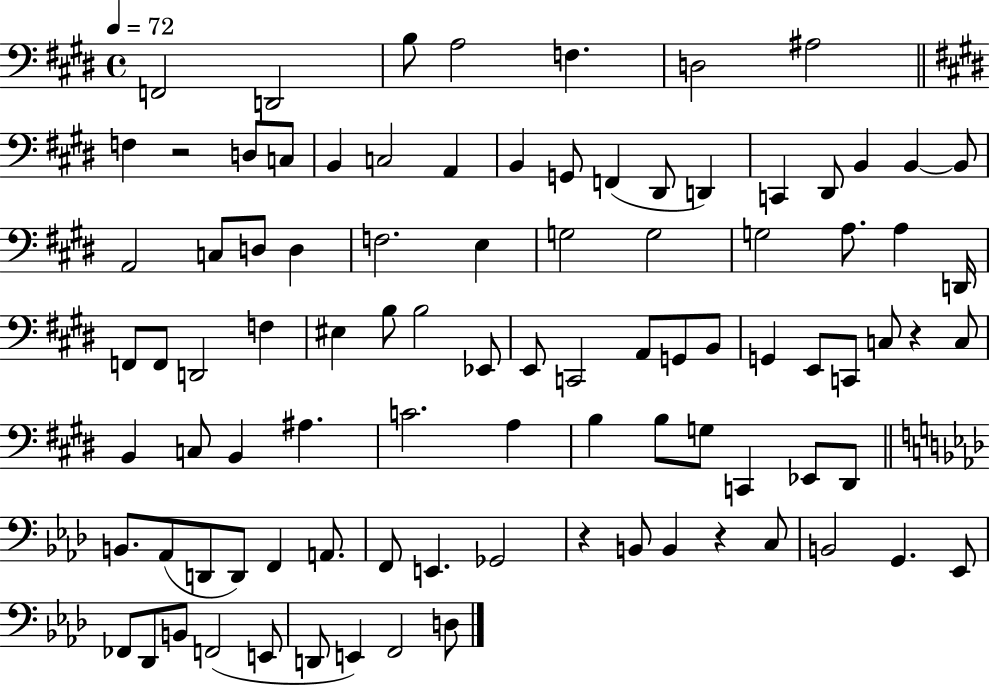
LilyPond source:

{
  \clef bass
  \time 4/4
  \defaultTimeSignature
  \key e \major
  \tempo 4 = 72
  f,2 d,2 | b8 a2 f4. | d2 ais2 | \bar "||" \break \key e \major f4 r2 d8 c8 | b,4 c2 a,4 | b,4 g,8 f,4( dis,8 d,4) | c,4 dis,8 b,4 b,4~ b,8 | \break a,2 c8 d8 d4 | f2. e4 | g2 g2 | g2 a8. a4 d,16 | \break f,8 f,8 d,2 f4 | eis4 b8 b2 ees,8 | e,8 c,2 a,8 g,8 b,8 | g,4 e,8 c,8 c8 r4 c8 | \break b,4 c8 b,4 ais4. | c'2. a4 | b4 b8 g8 c,4 ees,8 dis,8 | \bar "||" \break \key aes \major b,8. aes,8( d,8 d,8) f,4 a,8. | f,8 e,4. ges,2 | r4 b,8 b,4 r4 c8 | b,2 g,4. ees,8 | \break fes,8 des,8 b,8 f,2( e,8 | d,8 e,4) f,2 d8 | \bar "|."
}